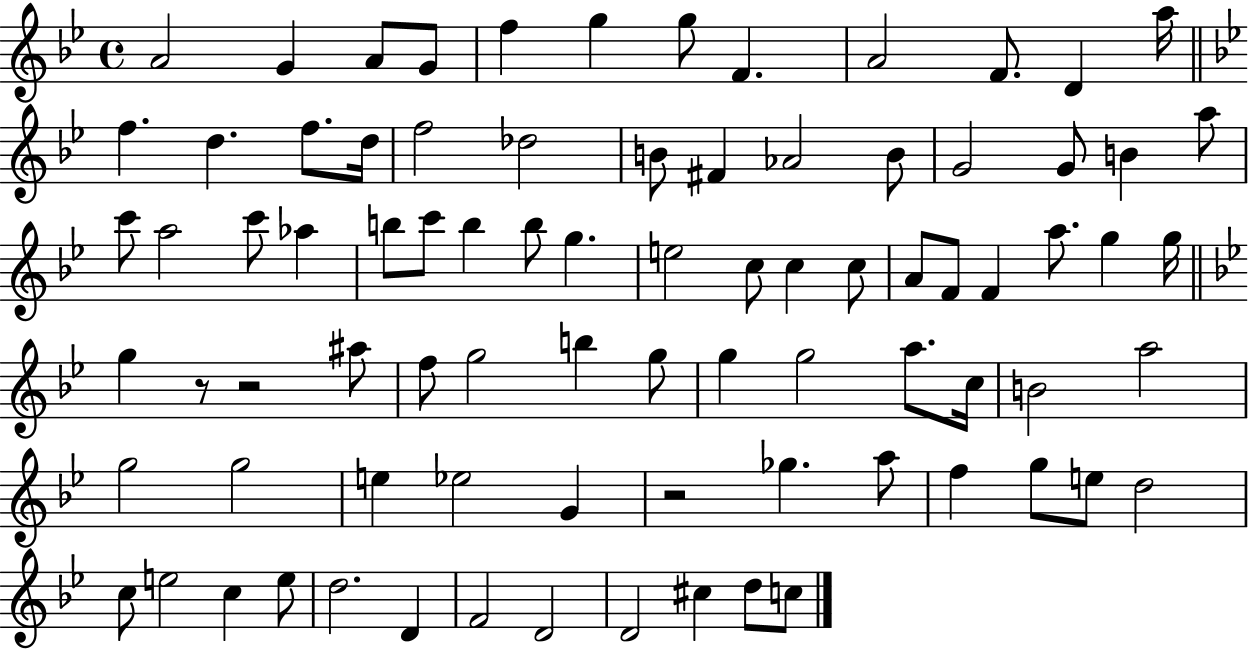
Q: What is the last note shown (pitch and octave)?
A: C5